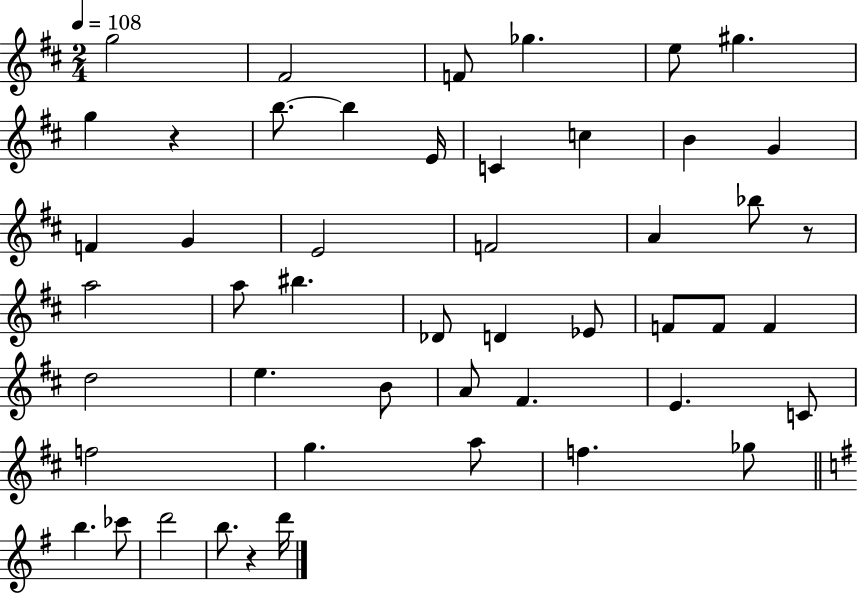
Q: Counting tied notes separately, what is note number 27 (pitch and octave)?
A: F4